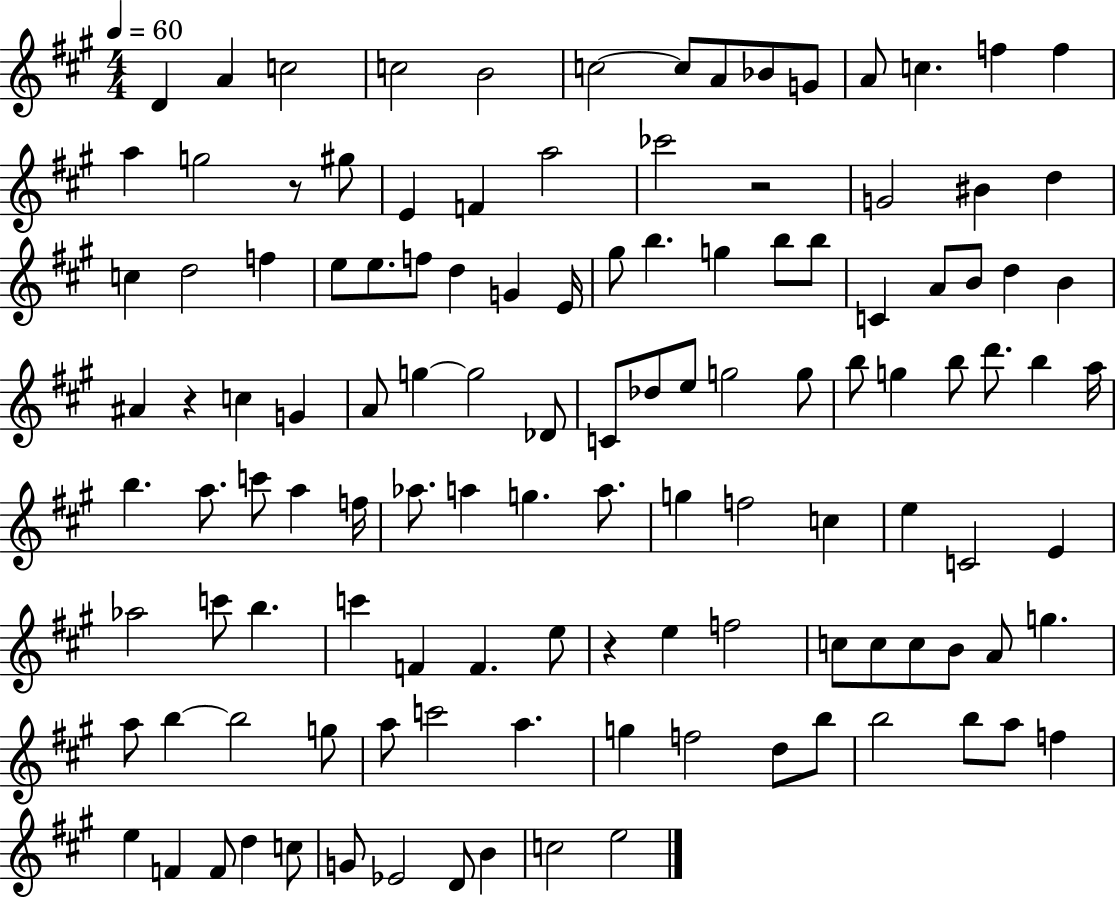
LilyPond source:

{
  \clef treble
  \numericTimeSignature
  \time 4/4
  \key a \major
  \tempo 4 = 60
  d'4 a'4 c''2 | c''2 b'2 | c''2~ c''8 a'8 bes'8 g'8 | a'8 c''4. f''4 f''4 | \break a''4 g''2 r8 gis''8 | e'4 f'4 a''2 | ces'''2 r2 | g'2 bis'4 d''4 | \break c''4 d''2 f''4 | e''8 e''8. f''8 d''4 g'4 e'16 | gis''8 b''4. g''4 b''8 b''8 | c'4 a'8 b'8 d''4 b'4 | \break ais'4 r4 c''4 g'4 | a'8 g''4~ g''2 des'8 | c'8 des''8 e''8 g''2 g''8 | b''8 g''4 b''8 d'''8. b''4 a''16 | \break b''4. a''8. c'''8 a''4 f''16 | aes''8. a''4 g''4. a''8. | g''4 f''2 c''4 | e''4 c'2 e'4 | \break aes''2 c'''8 b''4. | c'''4 f'4 f'4. e''8 | r4 e''4 f''2 | c''8 c''8 c''8 b'8 a'8 g''4. | \break a''8 b''4~ b''2 g''8 | a''8 c'''2 a''4. | g''4 f''2 d''8 b''8 | b''2 b''8 a''8 f''4 | \break e''4 f'4 f'8 d''4 c''8 | g'8 ees'2 d'8 b'4 | c''2 e''2 | \bar "|."
}